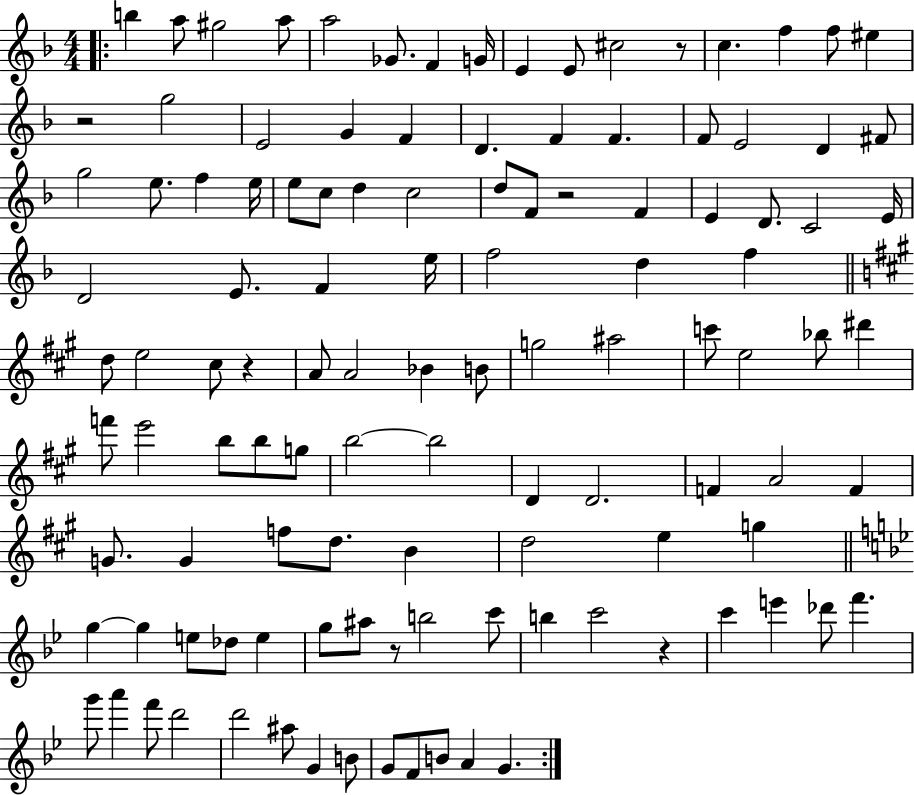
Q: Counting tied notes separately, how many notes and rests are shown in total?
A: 115